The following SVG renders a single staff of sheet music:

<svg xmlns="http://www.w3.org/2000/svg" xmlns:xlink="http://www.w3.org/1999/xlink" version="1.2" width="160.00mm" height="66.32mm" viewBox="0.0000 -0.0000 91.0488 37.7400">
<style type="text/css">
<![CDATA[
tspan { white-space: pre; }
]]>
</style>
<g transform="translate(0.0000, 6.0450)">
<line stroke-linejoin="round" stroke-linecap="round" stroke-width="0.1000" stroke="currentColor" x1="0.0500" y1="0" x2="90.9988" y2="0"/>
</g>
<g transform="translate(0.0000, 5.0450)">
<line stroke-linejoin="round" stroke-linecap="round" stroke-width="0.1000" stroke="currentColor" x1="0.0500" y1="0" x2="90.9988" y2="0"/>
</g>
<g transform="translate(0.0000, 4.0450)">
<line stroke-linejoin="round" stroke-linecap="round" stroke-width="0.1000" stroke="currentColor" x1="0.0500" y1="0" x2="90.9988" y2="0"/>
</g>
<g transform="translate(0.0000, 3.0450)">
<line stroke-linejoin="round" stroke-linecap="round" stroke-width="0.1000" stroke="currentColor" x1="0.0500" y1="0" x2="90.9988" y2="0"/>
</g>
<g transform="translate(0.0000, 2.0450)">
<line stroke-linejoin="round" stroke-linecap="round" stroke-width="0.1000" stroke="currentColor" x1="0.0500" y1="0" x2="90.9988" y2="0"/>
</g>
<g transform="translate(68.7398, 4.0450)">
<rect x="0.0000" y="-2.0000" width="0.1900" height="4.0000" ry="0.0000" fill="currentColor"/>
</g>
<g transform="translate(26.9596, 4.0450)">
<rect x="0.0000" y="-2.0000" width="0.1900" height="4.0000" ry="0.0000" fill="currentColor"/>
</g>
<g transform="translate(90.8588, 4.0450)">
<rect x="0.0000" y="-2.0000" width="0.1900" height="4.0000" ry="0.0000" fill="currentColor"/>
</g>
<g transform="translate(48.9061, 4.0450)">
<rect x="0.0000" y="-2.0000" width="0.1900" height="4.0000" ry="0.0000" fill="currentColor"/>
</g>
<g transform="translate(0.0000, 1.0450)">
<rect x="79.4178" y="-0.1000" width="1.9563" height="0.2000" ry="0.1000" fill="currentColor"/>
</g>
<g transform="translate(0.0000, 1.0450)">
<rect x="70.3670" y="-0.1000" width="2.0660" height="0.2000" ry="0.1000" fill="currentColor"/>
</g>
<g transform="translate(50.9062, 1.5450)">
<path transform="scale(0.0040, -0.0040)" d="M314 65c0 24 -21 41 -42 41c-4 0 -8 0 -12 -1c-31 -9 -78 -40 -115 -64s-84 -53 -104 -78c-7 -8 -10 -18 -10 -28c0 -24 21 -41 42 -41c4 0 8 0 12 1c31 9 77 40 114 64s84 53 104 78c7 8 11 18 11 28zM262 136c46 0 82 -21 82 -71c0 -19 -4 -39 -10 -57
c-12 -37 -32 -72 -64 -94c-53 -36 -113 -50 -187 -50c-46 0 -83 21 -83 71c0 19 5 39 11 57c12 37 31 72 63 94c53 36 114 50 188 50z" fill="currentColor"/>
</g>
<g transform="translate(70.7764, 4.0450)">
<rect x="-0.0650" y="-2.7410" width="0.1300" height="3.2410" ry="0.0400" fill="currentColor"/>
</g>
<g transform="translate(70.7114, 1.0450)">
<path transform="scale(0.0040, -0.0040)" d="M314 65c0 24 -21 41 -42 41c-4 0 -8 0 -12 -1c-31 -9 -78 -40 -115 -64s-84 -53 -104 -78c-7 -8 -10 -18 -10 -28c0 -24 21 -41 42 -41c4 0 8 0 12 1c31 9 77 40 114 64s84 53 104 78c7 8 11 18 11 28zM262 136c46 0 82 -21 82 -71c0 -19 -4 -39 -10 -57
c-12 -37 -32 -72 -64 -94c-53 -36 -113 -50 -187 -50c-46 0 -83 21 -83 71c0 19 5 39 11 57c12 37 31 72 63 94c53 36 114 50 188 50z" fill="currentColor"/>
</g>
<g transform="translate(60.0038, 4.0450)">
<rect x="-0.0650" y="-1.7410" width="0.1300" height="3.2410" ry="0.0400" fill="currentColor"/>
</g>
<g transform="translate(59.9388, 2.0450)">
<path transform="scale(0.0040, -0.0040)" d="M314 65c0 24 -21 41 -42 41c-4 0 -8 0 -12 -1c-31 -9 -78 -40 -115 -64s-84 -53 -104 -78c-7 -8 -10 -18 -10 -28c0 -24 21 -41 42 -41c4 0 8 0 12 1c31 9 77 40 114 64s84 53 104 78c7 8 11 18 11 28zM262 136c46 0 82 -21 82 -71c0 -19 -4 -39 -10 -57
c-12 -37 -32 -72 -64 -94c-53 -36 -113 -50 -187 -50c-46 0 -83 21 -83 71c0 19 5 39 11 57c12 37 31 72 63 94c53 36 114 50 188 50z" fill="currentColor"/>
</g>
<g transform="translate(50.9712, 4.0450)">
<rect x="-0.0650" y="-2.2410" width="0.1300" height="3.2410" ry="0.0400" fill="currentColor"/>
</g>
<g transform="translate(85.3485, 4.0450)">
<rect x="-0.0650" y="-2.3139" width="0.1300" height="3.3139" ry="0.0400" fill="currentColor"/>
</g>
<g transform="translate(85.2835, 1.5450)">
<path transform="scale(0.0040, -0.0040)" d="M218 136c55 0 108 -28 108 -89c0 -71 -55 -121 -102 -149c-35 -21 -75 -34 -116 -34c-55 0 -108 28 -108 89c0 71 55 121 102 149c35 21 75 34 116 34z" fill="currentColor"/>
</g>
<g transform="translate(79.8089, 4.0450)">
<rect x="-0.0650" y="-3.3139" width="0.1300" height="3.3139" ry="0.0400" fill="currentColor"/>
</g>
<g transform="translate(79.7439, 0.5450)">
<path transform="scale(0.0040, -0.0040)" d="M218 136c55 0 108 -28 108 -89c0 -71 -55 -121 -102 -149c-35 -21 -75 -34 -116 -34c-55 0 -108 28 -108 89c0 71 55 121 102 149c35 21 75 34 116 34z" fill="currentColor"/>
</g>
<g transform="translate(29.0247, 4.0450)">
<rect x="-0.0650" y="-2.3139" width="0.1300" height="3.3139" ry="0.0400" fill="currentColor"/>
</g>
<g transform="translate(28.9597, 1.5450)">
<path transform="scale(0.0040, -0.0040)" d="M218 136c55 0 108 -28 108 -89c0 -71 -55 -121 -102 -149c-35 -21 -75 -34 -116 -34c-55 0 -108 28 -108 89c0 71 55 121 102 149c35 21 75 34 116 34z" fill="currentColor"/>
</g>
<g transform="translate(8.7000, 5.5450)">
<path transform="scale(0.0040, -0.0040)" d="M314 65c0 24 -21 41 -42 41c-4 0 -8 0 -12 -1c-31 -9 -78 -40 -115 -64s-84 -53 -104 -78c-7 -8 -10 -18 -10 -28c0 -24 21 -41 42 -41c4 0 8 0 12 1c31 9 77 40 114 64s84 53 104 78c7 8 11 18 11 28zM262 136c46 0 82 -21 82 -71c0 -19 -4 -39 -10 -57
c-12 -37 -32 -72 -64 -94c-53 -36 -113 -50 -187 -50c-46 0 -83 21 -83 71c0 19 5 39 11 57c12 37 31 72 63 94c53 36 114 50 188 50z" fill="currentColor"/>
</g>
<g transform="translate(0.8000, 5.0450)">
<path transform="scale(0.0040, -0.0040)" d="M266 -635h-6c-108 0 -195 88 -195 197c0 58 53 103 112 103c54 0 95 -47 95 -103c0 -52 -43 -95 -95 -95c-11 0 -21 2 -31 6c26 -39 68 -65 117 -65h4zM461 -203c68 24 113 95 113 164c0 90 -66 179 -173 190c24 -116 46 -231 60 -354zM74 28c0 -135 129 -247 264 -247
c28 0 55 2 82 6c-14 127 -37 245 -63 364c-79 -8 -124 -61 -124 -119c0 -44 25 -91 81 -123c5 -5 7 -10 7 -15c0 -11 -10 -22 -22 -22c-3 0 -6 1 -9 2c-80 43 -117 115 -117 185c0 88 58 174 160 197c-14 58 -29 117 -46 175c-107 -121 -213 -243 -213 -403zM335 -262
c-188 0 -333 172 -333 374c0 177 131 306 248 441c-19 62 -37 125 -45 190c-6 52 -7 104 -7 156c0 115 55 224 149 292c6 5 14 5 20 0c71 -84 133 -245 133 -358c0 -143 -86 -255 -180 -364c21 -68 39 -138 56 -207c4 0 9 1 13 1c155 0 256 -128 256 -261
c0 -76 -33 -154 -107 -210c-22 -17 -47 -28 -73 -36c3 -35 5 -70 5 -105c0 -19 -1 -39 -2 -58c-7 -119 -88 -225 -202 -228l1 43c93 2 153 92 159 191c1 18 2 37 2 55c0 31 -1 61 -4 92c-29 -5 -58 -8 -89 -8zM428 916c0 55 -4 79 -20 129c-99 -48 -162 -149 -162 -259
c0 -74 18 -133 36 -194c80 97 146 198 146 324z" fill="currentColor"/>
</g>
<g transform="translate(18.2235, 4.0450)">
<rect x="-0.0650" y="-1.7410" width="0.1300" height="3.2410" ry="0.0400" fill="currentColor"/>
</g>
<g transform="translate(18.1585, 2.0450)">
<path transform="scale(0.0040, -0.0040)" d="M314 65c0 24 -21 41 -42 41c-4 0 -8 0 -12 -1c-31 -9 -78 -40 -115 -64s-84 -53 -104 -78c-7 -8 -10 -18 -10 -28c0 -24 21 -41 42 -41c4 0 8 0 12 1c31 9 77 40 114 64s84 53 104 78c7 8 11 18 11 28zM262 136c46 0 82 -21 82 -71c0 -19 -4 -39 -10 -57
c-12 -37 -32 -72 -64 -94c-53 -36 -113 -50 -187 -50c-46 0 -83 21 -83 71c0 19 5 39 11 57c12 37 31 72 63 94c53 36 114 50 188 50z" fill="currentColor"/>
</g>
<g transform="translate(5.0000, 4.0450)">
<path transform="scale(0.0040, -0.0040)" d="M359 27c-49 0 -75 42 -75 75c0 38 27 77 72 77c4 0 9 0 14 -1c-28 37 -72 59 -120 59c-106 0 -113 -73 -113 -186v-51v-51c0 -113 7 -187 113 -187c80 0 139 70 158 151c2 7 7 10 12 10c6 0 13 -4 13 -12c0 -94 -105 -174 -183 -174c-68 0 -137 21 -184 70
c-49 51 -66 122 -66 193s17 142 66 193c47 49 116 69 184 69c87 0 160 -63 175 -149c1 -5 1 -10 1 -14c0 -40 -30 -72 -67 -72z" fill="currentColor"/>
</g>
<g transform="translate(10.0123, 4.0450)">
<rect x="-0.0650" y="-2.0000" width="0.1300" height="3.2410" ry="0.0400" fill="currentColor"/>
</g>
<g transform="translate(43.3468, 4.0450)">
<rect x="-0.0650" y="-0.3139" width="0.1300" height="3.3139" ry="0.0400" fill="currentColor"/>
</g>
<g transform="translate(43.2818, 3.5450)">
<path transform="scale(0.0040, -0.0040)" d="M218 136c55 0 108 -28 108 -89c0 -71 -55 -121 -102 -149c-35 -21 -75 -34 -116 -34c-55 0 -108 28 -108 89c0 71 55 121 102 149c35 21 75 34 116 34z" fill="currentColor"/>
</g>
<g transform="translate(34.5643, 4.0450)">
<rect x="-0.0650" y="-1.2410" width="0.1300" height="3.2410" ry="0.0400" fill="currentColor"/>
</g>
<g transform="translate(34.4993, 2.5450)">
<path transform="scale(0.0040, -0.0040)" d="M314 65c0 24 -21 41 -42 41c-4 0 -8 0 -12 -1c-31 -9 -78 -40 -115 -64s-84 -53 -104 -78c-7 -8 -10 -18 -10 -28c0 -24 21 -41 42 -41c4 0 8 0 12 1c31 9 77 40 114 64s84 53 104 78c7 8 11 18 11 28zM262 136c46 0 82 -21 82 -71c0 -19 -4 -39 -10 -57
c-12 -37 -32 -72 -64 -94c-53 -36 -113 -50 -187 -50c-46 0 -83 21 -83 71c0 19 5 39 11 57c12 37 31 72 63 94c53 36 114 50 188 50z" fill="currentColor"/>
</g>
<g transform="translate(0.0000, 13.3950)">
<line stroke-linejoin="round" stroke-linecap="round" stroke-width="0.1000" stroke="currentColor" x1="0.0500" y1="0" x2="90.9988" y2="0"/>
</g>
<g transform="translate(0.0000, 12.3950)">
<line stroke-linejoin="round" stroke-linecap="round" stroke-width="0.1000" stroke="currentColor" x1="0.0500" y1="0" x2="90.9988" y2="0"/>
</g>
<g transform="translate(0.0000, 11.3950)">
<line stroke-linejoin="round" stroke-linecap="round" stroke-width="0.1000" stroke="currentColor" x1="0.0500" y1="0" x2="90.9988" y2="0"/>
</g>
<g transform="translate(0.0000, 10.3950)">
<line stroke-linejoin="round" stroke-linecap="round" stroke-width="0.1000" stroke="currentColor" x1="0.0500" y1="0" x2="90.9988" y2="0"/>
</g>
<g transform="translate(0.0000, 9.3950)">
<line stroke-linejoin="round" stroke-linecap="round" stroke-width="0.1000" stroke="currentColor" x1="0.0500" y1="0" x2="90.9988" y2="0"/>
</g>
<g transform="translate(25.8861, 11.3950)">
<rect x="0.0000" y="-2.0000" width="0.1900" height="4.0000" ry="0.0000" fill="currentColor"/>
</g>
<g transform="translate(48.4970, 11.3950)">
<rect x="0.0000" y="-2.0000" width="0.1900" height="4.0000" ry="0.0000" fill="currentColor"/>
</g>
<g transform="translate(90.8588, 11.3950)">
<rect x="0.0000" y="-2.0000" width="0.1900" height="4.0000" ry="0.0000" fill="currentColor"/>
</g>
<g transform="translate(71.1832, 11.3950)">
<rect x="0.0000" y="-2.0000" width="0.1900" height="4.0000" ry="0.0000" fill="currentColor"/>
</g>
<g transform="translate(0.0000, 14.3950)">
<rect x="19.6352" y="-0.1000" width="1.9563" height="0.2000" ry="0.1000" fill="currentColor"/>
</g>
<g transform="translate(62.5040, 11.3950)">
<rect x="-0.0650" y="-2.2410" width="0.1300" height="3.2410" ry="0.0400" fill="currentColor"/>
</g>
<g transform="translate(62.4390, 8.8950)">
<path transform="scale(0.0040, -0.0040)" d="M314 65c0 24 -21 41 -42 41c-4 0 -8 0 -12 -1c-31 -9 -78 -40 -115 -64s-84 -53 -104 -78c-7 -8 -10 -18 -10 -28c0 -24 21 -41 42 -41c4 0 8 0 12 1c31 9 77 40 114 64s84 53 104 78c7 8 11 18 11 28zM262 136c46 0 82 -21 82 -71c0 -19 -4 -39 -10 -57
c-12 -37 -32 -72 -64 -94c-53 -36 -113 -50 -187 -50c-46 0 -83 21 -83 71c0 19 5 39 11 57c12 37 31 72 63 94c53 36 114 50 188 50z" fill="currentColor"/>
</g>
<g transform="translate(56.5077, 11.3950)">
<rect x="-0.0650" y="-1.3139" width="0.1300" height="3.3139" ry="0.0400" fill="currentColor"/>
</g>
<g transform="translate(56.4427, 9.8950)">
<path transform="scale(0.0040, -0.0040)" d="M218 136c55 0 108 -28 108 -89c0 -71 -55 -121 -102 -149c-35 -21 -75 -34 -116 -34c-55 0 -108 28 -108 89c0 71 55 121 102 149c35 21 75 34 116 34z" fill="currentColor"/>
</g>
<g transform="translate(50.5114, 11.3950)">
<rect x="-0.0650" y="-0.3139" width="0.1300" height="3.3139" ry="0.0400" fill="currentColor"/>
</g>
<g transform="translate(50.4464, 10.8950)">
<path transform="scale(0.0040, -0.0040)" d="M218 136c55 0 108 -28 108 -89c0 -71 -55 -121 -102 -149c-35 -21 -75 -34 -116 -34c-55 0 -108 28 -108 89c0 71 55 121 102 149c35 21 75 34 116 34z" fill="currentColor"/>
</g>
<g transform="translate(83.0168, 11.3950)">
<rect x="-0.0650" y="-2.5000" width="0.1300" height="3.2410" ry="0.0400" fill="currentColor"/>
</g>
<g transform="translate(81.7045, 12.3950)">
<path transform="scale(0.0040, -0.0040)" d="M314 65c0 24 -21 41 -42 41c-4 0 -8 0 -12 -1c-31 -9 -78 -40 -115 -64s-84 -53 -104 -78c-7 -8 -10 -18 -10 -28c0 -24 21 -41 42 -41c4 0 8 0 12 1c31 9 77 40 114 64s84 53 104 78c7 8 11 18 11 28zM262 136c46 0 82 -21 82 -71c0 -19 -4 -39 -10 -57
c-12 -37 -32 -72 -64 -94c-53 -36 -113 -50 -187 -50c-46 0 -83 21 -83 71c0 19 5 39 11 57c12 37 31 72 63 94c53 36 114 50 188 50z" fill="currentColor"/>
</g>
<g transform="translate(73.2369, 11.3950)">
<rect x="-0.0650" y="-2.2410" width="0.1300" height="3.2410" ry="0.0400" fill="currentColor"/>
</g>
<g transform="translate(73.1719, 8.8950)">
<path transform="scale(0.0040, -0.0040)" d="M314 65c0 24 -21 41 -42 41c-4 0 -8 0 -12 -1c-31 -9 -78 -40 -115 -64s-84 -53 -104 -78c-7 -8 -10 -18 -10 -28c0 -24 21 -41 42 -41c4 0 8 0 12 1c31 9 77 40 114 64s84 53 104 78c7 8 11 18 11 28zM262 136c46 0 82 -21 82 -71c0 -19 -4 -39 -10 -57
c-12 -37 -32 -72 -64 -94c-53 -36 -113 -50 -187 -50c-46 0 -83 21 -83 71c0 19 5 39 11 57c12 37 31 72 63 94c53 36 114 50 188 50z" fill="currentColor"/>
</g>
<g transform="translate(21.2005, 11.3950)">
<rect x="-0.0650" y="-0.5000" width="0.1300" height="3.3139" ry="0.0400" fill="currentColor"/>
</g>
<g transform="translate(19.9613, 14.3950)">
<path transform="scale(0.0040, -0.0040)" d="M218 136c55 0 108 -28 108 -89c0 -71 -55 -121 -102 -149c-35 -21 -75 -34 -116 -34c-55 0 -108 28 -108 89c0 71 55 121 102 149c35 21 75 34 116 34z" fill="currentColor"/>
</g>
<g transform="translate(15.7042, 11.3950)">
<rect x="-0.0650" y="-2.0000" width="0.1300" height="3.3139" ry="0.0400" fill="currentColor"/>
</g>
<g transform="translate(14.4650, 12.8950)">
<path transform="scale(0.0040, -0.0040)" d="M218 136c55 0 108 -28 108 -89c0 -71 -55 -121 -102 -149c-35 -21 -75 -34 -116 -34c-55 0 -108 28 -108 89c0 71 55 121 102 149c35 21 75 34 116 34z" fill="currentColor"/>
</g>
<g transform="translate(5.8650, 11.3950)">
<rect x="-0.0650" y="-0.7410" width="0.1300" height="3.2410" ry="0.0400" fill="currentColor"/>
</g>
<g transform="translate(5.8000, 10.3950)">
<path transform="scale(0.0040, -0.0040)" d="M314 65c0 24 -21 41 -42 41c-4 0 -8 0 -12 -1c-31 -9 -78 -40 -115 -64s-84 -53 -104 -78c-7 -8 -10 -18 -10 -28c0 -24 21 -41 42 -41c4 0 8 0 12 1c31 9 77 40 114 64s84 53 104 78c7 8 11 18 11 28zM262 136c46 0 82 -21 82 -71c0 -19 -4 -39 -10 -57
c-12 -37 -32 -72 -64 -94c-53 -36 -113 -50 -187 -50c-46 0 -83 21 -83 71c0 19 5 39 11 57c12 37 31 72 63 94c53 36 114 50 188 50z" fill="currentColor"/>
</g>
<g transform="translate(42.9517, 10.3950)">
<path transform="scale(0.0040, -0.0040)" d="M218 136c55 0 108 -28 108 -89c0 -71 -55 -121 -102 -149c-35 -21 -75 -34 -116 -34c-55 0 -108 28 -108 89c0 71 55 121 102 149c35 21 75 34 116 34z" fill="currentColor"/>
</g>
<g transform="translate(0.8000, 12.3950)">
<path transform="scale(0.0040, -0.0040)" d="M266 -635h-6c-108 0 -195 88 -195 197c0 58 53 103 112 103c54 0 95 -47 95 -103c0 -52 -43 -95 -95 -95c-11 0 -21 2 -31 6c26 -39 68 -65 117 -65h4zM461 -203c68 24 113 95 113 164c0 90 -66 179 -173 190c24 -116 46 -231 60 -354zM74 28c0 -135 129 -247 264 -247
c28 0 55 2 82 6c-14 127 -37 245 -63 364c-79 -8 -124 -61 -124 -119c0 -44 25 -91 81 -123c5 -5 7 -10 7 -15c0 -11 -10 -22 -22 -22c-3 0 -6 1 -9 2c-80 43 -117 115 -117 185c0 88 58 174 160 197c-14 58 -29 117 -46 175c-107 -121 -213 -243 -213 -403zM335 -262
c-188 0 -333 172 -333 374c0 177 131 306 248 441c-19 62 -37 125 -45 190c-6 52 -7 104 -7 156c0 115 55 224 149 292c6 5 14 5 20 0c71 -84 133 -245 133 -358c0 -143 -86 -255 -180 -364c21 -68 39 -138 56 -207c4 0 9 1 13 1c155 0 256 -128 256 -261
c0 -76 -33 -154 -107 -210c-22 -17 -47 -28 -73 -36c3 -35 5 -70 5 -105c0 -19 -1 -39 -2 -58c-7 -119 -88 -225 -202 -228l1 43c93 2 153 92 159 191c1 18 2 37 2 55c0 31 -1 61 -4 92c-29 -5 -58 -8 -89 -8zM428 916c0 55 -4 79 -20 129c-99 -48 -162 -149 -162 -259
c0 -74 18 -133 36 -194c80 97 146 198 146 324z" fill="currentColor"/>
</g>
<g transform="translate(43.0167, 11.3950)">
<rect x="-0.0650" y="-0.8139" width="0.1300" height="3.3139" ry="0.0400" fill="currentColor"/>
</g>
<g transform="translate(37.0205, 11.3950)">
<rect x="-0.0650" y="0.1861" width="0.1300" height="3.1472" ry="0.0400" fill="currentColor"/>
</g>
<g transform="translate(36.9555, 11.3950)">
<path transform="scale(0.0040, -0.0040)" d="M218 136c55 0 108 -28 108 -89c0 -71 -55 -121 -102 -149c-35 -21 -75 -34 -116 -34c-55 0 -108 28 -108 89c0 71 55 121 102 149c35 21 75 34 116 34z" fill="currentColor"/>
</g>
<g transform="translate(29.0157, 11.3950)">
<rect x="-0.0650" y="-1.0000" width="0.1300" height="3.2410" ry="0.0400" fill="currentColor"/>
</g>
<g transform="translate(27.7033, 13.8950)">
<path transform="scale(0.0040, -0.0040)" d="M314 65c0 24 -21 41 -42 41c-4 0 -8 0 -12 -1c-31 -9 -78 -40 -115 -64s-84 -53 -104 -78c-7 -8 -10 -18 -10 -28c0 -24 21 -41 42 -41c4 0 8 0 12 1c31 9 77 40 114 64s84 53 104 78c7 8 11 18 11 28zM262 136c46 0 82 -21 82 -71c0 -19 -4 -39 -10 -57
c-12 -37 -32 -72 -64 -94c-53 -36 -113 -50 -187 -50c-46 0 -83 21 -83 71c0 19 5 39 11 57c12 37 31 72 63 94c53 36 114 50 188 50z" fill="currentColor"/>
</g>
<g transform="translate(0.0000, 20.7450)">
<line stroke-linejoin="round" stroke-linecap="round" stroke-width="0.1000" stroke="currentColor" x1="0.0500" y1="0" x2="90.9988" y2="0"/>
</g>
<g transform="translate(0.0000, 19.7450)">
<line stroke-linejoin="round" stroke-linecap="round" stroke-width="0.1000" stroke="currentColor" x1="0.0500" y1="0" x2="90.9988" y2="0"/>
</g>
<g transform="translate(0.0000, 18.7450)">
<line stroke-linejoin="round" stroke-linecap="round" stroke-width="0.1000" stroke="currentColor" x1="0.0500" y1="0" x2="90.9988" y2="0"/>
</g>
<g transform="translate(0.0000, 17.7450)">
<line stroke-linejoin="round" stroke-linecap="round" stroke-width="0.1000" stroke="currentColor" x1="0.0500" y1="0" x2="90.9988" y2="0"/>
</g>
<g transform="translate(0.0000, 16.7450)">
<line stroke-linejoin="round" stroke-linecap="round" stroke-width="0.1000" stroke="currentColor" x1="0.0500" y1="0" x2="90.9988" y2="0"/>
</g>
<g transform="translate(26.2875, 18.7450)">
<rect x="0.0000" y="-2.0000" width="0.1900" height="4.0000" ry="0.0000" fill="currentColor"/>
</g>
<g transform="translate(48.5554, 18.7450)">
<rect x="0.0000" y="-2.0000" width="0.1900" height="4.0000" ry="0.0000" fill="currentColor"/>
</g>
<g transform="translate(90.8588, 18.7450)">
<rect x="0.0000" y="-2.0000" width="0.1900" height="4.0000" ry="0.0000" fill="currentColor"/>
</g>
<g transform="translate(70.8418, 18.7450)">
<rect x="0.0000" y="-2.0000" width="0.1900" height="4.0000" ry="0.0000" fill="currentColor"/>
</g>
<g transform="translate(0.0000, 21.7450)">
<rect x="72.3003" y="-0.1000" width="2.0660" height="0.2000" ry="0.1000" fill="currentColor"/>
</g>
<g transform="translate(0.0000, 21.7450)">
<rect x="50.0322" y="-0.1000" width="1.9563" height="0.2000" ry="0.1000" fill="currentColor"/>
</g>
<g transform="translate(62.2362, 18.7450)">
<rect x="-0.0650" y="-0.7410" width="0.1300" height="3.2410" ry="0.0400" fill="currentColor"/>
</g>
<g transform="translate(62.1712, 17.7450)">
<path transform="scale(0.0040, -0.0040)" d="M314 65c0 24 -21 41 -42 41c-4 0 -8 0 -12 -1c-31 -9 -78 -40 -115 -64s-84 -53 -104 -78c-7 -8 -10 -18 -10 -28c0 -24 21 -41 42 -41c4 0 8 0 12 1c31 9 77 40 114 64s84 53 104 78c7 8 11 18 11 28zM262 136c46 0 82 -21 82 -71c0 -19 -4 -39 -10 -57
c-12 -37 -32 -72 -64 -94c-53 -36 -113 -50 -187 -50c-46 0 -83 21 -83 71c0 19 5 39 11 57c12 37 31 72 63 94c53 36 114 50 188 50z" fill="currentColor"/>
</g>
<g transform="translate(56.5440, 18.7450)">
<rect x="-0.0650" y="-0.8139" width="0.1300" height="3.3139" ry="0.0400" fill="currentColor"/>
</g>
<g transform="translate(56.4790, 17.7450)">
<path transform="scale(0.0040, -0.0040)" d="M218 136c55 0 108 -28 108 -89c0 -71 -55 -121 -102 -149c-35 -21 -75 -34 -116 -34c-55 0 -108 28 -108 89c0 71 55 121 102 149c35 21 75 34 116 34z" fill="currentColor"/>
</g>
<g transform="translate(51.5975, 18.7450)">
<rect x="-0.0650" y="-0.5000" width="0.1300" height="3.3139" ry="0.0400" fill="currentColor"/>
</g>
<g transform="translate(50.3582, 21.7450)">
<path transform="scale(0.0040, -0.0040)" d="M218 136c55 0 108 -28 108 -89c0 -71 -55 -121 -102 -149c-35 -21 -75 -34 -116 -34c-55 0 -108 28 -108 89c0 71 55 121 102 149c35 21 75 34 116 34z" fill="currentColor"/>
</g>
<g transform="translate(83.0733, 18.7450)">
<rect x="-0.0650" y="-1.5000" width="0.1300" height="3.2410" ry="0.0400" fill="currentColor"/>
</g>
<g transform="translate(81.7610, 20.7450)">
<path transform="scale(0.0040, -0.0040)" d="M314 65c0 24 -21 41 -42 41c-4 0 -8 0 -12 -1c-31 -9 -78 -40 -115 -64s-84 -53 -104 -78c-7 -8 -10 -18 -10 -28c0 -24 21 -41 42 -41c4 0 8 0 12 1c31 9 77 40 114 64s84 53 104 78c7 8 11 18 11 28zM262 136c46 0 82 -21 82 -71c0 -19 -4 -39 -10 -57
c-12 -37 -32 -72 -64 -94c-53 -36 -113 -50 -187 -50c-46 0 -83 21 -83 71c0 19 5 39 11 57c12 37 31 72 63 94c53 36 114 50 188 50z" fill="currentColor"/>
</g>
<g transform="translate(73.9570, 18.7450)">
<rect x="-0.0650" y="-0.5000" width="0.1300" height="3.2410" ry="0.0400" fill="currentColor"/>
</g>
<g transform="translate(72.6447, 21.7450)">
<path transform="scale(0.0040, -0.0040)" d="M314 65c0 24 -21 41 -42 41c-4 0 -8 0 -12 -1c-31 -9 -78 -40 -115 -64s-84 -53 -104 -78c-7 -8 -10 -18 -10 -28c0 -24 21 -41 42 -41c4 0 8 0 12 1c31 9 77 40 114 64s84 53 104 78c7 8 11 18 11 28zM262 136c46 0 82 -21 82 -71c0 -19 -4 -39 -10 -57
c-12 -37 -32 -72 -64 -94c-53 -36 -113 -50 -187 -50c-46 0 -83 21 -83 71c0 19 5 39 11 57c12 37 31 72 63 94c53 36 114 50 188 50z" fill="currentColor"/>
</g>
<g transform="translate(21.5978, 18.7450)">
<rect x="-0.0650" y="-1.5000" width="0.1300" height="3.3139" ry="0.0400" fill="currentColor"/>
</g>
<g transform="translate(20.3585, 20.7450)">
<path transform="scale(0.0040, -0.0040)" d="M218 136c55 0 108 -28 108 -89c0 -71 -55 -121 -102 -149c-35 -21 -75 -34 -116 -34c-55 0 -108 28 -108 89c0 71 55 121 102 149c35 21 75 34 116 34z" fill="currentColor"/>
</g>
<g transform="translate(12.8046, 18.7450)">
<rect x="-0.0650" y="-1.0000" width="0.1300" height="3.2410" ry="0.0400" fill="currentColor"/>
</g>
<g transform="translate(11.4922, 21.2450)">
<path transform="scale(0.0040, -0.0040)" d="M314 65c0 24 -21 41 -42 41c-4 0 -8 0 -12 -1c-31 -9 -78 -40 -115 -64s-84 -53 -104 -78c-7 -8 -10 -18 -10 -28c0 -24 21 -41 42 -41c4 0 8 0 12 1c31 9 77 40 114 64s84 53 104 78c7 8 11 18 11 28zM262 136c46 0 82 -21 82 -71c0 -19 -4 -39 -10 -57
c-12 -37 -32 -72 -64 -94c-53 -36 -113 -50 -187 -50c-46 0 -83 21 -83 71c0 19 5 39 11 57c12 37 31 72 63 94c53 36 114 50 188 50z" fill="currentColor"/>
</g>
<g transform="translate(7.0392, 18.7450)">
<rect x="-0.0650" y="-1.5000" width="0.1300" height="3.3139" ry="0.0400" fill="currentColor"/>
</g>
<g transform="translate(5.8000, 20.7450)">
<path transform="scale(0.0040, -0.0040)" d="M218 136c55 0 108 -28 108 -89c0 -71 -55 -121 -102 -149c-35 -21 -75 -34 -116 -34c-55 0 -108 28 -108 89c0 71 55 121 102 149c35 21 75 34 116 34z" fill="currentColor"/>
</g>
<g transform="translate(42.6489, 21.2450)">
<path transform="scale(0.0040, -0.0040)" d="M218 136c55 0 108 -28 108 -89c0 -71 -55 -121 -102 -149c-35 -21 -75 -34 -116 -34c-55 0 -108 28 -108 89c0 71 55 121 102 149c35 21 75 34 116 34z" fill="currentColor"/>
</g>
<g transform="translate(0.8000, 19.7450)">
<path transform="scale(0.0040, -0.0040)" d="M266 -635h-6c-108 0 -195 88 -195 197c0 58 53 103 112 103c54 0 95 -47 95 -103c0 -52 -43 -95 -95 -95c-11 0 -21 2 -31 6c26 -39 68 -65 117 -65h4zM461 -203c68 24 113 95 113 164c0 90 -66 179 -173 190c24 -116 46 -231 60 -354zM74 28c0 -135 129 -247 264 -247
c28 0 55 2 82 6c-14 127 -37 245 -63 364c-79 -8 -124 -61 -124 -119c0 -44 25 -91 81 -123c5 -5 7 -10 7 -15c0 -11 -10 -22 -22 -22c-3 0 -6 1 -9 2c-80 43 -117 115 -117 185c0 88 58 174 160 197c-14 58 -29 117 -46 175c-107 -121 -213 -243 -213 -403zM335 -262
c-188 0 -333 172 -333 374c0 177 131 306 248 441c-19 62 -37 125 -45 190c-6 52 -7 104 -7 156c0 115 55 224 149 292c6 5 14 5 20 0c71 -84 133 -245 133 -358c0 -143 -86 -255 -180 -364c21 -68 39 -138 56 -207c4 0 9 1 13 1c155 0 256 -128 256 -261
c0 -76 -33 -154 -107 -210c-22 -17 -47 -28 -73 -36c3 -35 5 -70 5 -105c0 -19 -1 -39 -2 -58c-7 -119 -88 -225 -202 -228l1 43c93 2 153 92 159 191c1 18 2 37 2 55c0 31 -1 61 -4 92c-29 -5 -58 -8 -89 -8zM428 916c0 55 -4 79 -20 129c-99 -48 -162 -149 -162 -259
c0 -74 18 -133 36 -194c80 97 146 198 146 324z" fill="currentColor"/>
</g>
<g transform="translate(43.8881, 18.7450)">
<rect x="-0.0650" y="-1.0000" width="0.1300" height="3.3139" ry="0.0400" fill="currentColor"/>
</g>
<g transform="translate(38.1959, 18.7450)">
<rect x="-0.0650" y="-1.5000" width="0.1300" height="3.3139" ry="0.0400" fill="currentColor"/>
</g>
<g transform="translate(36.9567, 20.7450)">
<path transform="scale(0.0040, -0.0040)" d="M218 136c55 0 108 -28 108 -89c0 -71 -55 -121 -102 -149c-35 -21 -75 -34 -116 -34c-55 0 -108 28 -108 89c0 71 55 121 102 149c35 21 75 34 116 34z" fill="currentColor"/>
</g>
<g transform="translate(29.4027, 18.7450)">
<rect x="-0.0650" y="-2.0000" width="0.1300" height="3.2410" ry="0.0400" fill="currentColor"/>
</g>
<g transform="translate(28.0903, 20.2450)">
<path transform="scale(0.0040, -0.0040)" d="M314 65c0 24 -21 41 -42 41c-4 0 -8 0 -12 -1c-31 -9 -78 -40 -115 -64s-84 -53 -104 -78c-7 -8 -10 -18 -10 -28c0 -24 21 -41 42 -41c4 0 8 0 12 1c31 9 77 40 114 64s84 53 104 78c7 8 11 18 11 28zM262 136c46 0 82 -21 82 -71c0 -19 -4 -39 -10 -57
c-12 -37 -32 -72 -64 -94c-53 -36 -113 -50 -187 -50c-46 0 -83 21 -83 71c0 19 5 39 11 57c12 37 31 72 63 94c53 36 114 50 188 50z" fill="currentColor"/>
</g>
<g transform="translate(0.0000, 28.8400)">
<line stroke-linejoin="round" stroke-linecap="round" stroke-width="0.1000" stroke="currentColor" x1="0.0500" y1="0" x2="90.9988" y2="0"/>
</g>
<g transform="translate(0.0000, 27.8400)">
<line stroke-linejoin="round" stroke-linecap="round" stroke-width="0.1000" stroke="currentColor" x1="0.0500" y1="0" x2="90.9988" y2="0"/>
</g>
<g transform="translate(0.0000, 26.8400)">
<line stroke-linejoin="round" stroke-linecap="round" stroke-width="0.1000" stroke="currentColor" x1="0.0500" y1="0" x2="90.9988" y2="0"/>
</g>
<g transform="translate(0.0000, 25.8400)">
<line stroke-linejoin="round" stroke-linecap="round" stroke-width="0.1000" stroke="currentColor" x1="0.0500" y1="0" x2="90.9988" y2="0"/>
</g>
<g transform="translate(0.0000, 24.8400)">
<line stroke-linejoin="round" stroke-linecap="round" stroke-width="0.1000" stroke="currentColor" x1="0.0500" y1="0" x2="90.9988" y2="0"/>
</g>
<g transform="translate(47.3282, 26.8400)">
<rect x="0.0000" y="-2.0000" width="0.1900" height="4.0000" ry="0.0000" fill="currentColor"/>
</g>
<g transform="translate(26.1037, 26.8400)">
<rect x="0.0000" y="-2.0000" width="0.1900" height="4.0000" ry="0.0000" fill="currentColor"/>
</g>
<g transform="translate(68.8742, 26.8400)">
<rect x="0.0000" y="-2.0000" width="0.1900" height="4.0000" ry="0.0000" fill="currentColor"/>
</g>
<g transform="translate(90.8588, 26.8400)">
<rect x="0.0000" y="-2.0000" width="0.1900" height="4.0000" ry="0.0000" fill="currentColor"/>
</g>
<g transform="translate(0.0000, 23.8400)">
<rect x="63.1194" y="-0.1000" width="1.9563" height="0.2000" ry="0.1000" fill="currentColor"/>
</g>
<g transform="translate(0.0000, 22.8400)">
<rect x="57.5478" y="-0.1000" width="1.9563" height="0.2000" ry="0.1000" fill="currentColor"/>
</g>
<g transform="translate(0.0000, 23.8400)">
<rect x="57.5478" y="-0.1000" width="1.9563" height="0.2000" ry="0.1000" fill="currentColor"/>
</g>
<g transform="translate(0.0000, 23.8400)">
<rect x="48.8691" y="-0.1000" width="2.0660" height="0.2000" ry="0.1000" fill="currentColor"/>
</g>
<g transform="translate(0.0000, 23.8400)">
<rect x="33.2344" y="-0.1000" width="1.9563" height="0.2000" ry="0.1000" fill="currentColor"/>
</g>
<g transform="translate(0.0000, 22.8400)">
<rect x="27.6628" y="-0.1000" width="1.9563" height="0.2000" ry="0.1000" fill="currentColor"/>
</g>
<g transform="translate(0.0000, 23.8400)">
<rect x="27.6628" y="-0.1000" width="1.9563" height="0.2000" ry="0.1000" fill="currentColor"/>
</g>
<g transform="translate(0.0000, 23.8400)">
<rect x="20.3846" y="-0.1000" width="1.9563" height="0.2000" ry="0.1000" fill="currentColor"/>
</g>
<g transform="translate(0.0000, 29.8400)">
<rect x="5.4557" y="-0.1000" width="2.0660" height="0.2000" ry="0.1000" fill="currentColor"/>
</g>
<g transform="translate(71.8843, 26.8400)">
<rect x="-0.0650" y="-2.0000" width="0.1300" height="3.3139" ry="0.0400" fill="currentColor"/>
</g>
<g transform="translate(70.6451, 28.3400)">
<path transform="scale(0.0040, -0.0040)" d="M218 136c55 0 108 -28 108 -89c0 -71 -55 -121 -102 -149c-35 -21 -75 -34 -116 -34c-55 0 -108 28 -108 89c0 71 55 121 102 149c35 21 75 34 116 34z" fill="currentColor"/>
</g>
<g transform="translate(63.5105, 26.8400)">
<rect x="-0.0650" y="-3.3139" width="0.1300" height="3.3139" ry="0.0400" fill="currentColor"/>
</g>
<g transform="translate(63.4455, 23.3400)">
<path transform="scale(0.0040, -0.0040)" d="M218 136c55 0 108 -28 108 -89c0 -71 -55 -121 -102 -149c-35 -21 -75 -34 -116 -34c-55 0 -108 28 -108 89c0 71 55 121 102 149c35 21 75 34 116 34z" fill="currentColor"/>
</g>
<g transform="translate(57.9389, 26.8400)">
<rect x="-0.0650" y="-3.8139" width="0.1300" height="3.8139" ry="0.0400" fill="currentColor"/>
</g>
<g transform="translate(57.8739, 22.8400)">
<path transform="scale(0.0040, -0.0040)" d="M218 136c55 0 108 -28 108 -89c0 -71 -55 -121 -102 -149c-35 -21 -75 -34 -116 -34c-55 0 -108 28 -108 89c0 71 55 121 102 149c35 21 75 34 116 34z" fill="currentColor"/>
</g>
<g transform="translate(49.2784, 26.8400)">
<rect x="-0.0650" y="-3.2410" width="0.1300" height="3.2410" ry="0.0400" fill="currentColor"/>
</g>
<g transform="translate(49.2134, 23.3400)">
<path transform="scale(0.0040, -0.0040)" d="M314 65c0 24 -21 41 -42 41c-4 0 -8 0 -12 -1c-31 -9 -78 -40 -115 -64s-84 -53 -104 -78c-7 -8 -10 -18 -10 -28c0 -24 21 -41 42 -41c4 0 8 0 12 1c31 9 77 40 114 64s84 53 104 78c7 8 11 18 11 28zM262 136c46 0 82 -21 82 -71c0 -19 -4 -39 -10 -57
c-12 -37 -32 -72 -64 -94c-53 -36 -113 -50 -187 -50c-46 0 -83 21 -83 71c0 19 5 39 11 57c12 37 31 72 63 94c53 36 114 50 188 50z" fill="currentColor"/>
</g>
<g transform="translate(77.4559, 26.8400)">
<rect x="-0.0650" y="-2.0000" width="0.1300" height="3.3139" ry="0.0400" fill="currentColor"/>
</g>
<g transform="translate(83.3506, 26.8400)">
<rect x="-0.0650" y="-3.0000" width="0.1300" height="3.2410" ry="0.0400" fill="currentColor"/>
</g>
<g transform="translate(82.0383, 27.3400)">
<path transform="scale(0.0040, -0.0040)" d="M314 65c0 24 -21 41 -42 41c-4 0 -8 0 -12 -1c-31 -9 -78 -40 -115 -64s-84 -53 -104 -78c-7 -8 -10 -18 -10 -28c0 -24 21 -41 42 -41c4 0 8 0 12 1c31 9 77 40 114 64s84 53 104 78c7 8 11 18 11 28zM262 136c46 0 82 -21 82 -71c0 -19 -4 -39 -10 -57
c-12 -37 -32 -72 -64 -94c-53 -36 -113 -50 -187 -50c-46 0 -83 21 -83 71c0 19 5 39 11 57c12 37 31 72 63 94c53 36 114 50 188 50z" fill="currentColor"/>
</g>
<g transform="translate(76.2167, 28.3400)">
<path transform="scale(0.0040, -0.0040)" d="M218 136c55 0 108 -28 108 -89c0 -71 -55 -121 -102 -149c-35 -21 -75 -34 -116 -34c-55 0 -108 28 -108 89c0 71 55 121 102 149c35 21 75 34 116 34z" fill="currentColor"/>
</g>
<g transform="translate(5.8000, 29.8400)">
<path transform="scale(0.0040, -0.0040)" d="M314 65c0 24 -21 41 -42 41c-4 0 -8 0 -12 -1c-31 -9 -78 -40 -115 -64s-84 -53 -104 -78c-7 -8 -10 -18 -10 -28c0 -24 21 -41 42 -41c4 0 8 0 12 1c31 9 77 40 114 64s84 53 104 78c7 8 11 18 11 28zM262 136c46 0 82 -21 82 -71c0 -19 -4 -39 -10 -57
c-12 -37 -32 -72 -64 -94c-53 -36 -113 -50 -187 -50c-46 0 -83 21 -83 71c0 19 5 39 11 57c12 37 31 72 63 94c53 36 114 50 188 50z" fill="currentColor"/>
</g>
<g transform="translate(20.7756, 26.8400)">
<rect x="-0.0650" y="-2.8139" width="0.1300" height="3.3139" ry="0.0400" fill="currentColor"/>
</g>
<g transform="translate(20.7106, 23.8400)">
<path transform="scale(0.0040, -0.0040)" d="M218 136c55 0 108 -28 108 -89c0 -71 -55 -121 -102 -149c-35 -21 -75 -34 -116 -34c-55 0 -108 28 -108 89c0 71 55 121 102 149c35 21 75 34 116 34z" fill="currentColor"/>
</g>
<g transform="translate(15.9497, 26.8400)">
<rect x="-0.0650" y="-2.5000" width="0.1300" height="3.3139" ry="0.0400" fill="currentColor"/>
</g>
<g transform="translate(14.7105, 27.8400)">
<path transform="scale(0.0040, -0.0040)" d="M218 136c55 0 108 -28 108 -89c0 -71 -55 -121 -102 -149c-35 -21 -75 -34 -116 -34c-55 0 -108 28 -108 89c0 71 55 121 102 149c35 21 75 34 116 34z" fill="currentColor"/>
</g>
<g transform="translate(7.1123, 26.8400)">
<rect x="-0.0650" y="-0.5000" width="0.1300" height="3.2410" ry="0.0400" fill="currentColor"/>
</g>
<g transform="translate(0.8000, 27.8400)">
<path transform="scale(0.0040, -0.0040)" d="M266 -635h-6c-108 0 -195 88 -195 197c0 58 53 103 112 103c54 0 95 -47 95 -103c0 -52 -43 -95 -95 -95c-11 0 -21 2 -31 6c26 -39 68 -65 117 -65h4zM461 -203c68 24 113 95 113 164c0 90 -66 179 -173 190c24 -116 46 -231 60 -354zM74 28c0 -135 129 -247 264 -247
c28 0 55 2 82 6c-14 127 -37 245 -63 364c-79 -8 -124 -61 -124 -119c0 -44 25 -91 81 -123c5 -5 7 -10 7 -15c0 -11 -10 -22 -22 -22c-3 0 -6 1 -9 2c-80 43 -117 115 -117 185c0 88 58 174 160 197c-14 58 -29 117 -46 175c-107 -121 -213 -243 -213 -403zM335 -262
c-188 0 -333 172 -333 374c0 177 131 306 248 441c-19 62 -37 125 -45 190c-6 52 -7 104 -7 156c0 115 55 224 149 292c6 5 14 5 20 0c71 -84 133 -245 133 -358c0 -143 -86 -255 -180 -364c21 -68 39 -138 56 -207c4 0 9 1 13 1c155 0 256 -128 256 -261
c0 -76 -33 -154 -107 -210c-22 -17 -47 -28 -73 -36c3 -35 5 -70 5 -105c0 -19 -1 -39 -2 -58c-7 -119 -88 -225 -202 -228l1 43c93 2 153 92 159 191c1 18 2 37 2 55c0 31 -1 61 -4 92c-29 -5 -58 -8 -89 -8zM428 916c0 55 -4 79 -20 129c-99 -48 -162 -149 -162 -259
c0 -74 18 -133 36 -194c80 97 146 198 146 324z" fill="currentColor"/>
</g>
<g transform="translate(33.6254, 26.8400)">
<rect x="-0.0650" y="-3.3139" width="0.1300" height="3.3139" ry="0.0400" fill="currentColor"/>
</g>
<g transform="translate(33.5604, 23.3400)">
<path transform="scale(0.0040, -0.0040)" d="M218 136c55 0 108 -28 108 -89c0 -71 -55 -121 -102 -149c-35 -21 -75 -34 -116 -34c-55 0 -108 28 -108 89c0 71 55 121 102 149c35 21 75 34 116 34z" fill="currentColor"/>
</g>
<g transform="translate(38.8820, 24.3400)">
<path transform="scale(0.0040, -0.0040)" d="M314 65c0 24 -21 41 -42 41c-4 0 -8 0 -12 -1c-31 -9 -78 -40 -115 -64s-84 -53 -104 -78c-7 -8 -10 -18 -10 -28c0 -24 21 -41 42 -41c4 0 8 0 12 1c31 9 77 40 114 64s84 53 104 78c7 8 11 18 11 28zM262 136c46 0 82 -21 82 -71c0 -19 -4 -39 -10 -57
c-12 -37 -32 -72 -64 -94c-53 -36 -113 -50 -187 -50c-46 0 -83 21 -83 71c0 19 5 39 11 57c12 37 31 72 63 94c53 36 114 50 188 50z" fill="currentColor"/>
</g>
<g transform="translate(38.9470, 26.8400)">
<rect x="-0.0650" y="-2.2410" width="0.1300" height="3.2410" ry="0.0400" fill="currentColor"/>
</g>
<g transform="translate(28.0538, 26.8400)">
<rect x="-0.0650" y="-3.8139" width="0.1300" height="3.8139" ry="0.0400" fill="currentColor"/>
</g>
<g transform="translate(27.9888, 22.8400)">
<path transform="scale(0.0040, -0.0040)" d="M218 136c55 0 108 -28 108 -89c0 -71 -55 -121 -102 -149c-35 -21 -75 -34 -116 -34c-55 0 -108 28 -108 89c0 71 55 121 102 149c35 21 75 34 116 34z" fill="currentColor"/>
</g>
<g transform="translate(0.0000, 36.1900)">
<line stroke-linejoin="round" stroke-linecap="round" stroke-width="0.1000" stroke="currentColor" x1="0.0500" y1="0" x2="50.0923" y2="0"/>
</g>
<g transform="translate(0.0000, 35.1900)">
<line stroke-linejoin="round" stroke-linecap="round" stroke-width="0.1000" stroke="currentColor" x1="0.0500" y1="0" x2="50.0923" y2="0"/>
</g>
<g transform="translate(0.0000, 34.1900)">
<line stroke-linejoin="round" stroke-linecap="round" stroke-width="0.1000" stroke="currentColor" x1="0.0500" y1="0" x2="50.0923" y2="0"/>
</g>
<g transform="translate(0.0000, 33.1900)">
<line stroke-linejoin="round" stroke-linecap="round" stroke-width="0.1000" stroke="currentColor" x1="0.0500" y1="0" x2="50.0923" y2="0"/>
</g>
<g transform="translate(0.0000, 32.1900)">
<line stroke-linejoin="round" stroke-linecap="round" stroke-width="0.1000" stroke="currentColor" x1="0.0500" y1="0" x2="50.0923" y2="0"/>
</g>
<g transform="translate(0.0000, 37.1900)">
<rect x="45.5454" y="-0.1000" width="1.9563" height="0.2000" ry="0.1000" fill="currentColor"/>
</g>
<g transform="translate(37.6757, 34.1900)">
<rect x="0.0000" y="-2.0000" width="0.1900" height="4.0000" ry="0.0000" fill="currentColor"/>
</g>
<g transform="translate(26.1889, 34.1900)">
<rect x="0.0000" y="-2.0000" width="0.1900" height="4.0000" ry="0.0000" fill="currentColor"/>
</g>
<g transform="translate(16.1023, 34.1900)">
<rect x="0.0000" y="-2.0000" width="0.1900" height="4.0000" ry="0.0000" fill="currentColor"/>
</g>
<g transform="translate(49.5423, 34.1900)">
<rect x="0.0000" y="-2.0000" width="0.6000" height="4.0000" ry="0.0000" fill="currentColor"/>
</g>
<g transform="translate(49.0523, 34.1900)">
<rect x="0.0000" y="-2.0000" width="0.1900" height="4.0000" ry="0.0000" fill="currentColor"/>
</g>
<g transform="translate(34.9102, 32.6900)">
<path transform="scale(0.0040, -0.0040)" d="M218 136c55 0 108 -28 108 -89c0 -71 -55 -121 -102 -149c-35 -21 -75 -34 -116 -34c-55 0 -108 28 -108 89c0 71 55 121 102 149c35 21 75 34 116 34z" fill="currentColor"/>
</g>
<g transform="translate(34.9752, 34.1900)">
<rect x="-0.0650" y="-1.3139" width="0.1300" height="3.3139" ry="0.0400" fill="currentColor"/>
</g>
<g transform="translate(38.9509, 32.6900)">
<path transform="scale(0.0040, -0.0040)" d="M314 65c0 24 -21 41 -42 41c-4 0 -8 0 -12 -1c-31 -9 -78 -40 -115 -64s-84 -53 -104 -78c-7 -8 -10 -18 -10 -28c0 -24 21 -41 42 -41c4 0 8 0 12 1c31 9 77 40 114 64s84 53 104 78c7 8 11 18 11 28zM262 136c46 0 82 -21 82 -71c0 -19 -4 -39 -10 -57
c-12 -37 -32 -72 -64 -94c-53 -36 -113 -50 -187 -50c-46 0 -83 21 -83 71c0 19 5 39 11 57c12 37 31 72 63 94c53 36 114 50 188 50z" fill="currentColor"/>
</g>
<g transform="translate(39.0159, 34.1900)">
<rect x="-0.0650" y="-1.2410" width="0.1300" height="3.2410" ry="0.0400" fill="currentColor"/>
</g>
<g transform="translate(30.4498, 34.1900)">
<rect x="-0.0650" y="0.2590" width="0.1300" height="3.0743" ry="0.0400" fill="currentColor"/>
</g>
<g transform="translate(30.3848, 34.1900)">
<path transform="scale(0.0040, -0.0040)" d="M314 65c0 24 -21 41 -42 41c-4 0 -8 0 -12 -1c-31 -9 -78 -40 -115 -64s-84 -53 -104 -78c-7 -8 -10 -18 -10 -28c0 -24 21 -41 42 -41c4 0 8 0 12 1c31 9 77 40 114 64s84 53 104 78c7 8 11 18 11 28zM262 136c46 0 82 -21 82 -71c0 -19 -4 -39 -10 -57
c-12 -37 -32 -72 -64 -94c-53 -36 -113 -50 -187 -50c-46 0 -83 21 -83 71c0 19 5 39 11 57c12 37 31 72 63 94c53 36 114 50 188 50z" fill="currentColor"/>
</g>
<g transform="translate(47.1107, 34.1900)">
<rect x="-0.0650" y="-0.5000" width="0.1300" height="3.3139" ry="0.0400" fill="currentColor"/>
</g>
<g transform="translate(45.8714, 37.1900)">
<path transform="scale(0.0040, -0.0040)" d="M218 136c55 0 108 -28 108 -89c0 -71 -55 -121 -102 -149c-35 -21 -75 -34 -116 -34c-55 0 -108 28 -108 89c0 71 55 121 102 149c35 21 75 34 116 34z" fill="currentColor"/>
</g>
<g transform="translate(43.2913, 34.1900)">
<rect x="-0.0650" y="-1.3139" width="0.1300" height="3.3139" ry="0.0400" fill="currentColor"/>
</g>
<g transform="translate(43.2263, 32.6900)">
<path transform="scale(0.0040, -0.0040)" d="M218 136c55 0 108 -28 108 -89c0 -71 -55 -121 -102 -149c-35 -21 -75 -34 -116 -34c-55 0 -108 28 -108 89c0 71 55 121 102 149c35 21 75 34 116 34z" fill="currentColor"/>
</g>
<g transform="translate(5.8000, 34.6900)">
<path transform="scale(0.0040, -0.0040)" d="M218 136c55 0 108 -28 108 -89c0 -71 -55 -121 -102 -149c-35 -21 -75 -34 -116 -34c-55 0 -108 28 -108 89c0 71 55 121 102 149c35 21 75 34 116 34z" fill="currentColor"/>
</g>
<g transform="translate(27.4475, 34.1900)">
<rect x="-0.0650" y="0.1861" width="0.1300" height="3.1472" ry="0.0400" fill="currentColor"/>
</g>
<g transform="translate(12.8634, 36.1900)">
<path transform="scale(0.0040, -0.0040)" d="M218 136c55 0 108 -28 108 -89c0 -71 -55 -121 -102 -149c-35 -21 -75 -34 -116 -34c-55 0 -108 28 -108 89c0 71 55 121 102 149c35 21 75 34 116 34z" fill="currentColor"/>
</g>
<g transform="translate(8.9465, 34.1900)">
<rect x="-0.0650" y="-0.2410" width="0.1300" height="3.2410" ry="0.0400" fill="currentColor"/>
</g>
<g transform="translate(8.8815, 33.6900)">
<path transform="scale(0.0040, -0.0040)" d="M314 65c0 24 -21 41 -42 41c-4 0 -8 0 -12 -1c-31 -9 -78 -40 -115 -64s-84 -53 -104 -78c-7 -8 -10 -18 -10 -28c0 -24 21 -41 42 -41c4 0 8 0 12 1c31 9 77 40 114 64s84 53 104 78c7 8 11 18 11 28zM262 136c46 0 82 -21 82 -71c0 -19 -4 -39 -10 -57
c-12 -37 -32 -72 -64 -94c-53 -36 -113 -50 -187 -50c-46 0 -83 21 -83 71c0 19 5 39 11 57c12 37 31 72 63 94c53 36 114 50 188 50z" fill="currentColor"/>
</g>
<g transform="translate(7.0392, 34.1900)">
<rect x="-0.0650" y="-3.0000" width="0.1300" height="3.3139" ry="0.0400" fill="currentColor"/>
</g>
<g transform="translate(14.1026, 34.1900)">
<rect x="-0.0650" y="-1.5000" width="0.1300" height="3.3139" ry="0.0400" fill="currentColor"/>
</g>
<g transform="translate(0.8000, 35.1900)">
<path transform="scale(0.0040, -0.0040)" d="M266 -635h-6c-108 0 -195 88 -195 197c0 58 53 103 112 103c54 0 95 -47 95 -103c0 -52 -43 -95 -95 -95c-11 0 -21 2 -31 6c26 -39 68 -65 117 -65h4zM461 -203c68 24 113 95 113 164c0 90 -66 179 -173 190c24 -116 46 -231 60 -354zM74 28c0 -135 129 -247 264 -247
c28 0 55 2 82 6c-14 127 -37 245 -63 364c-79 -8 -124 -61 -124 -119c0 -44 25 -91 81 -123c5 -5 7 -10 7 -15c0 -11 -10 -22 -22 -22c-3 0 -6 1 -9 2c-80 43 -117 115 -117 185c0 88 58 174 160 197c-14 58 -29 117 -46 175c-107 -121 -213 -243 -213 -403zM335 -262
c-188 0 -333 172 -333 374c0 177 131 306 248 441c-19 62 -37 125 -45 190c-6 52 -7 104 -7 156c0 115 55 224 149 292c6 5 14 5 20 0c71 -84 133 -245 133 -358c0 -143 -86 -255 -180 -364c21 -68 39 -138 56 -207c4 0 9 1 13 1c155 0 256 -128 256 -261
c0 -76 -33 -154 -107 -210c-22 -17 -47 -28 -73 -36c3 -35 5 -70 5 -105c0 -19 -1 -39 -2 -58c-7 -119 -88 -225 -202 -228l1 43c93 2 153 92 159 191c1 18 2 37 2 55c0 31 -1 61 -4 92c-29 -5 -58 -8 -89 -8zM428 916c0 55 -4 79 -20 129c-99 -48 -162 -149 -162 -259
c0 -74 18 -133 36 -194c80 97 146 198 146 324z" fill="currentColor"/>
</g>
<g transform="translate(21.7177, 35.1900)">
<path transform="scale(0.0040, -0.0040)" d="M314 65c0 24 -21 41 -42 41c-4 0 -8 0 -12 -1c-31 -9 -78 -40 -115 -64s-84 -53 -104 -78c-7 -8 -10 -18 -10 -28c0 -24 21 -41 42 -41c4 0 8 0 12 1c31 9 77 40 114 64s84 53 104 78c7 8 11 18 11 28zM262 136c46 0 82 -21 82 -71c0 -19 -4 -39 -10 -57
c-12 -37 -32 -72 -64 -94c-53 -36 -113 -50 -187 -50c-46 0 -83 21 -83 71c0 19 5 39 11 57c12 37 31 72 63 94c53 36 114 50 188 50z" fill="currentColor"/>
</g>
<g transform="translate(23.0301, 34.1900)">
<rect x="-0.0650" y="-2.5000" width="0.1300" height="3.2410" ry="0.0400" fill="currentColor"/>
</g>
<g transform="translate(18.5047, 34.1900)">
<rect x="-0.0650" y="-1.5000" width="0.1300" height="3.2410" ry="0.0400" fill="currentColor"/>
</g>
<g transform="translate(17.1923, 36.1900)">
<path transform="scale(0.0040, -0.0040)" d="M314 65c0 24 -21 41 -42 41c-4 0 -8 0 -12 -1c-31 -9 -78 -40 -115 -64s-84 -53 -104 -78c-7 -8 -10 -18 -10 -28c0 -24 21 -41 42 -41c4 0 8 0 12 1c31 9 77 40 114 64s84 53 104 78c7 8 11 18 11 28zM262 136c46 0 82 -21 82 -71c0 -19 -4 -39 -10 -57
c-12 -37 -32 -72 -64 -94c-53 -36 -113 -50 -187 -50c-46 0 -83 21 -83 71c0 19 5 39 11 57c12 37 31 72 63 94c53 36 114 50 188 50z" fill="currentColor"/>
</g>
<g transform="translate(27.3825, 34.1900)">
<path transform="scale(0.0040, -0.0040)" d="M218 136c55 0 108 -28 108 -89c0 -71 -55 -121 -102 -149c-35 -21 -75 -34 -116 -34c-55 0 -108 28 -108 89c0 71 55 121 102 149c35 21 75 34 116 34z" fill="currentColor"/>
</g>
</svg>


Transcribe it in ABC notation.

X:1
T:
M:C
L:1/8
K:C
F4 f4 | g2 e4 c2 | g4 f4 | a4 b2 g2 |
d4 F2 C2 | D4 B2 d2 | c2 e2 g4 | g4 G4 |
E2 D4 E2 | F4 E2 D2 | C2 d2 d4 | C4 E4 |
C4 G2 a2 | c'2 b2 g4 | b4 c'2 b2 | F2 F2 A4 |
A2 c4 E2 | E4 G4 | B2 B4 e2 | e4 e2 C2 |]